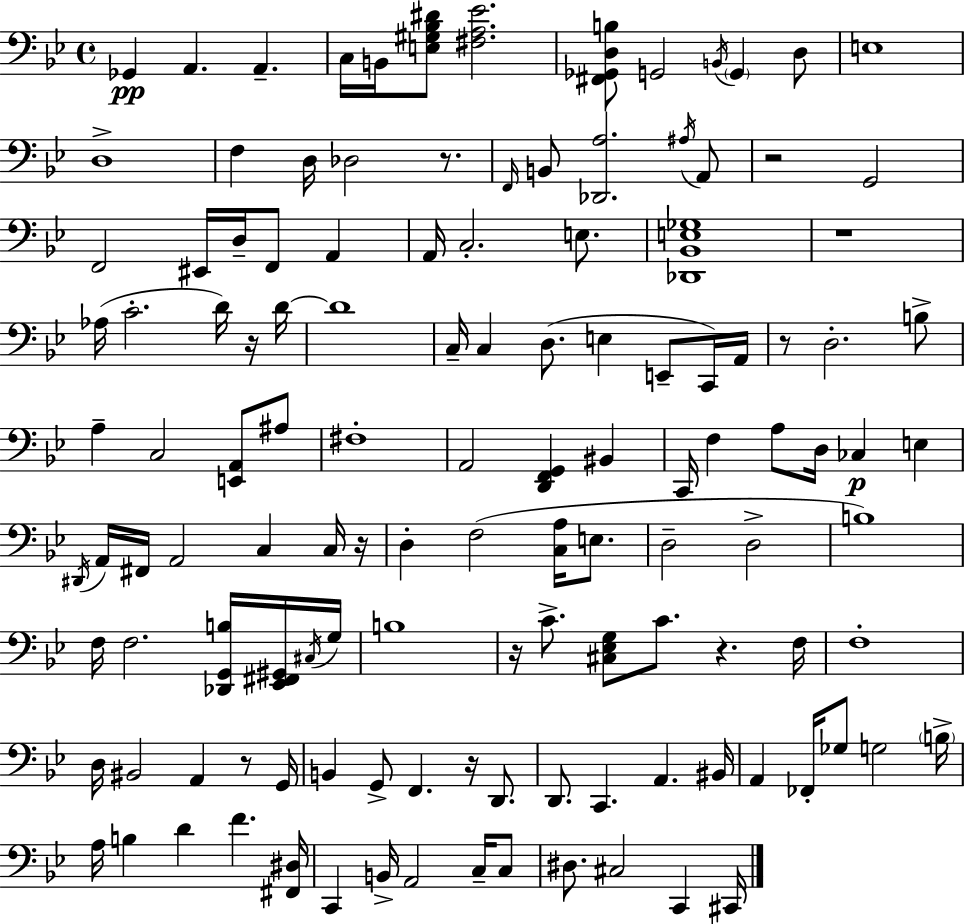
X:1
T:
M:C
L:1/8
K:Bb clef=bass
!pp!_G,,2 A,,3 !tenuto!A,,3 | C,/2 =B,,/2 [=E,^G,_B,^D] [^F,A,_E]6 | [^F,,_G,,D,=B,] =G,,4 {/=B,,/2} =G,,2 D, | =E,8 |
!accent!D,8 | F,2 D,/2 _D,4 z3/2 | {F,,/2} =B,, [_D,,A,]6 {/^A,/2} =A,, | z4 G,,4 |
F,,4 ^E,,/2 !tenuto!D,/2 F,, A,,2 | A,,/2 .C,6 =E,3/2 | [_D,,B,,=E,_G,]8 | z8 |
(_A,/2 .C6 D/2) z/2 D/2- | D8 | !tenuto!C,/2 C,2 (D,3/2 =E,2 !tenuto!=E,, C,,/2) A,,/2 | z .D,6 !accent!=B, |
!tenuto!A,2 C,4 [=E,,A,,] ^A, | .^F,8 | A,,4 [D,,F,,G,,]2 ^B,,2 | C,,/2 F,2 A, D,/2 !p!_C,2 =E,2 |
{/^D,,/2} A,,/2 ^F,,/2 A,,4 C,2 C,/2 z/2 | .D,2 (F,4 [C,A,]/2 =E,3/2 | !tenuto!D,4 !accent!D,4 | =B,8) |
F,/2 F,6 [_D,,G,,=B,]/2 [E,,^F,,^G,,]/2 {/^C,/2} =G,/2 | =B,8 | z/2 !accent!C3/2 [^C,E,G,] =C3/2 z3 F,/2 | .F,8 |
D,/2 ^B,,4 A,,2 z G,,/2 | =B,,2 !accent!G,, F,,3 z/2 D,,3/2 | D,,3/2 C,,3 A,,3 ^B,,/2 | A,,2 ._F,,/2 _G, =G,4 !accent!=B,/2 |
A,/2 =B,2 D2 F3 [^F,,^D,]/2 | C,,2 !accent!=B,,/2 A,,4 !tenuto!C,/2 C, | ^D,3/2 ^C,4 =C,,2 ^C,,/2 |]